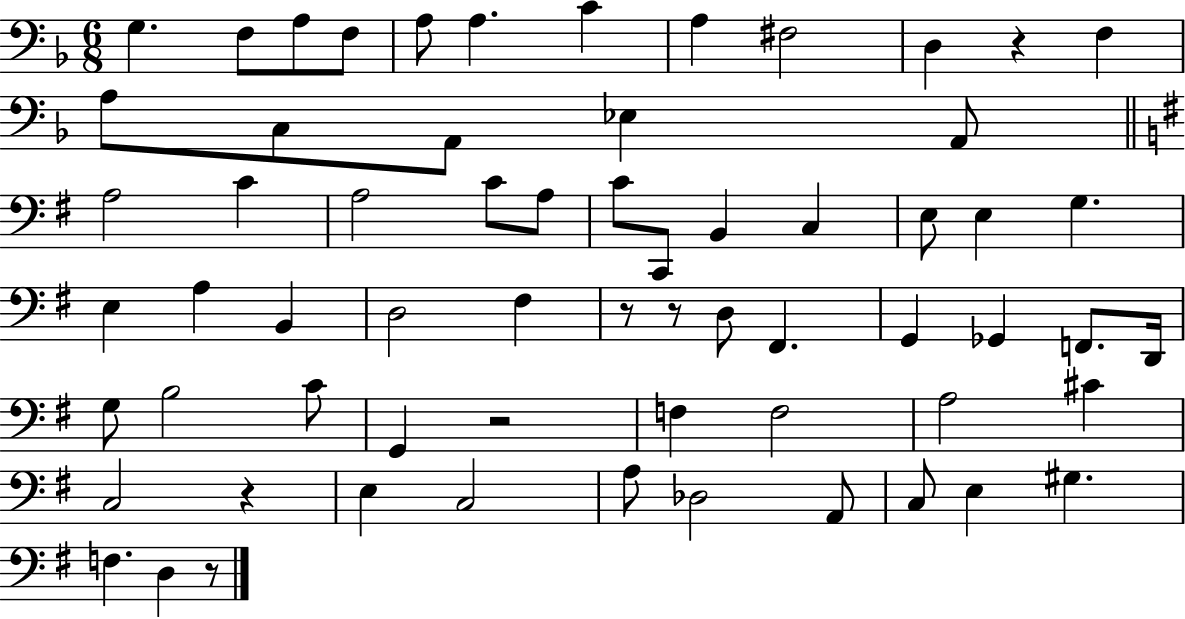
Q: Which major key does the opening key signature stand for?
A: F major